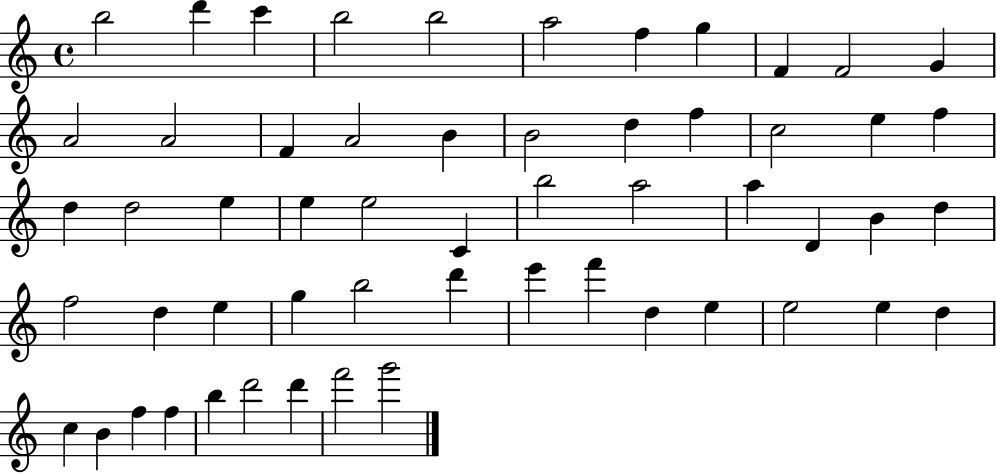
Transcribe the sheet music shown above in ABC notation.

X:1
T:
M:C
L:1/8
K:C
b4 d'2 c'2 | b4 b4 | a4 f2 g2 | F2 F4 G2 |
A4 A4 | F2 A4 B2 | B4 d2 f2 | c4 e2 f2 |
d2 d4 e2 | e2 e4 C2 | b4 a4 | a2 D2 B2 d2 |
f4 d2 e2 | g2 b4 d'2 | e'2 f'2 d2 e2 | e4 e2 d2 |
c2 B2 f2 f2 | b2 d'4 d'2 | f'4 g'4 |]